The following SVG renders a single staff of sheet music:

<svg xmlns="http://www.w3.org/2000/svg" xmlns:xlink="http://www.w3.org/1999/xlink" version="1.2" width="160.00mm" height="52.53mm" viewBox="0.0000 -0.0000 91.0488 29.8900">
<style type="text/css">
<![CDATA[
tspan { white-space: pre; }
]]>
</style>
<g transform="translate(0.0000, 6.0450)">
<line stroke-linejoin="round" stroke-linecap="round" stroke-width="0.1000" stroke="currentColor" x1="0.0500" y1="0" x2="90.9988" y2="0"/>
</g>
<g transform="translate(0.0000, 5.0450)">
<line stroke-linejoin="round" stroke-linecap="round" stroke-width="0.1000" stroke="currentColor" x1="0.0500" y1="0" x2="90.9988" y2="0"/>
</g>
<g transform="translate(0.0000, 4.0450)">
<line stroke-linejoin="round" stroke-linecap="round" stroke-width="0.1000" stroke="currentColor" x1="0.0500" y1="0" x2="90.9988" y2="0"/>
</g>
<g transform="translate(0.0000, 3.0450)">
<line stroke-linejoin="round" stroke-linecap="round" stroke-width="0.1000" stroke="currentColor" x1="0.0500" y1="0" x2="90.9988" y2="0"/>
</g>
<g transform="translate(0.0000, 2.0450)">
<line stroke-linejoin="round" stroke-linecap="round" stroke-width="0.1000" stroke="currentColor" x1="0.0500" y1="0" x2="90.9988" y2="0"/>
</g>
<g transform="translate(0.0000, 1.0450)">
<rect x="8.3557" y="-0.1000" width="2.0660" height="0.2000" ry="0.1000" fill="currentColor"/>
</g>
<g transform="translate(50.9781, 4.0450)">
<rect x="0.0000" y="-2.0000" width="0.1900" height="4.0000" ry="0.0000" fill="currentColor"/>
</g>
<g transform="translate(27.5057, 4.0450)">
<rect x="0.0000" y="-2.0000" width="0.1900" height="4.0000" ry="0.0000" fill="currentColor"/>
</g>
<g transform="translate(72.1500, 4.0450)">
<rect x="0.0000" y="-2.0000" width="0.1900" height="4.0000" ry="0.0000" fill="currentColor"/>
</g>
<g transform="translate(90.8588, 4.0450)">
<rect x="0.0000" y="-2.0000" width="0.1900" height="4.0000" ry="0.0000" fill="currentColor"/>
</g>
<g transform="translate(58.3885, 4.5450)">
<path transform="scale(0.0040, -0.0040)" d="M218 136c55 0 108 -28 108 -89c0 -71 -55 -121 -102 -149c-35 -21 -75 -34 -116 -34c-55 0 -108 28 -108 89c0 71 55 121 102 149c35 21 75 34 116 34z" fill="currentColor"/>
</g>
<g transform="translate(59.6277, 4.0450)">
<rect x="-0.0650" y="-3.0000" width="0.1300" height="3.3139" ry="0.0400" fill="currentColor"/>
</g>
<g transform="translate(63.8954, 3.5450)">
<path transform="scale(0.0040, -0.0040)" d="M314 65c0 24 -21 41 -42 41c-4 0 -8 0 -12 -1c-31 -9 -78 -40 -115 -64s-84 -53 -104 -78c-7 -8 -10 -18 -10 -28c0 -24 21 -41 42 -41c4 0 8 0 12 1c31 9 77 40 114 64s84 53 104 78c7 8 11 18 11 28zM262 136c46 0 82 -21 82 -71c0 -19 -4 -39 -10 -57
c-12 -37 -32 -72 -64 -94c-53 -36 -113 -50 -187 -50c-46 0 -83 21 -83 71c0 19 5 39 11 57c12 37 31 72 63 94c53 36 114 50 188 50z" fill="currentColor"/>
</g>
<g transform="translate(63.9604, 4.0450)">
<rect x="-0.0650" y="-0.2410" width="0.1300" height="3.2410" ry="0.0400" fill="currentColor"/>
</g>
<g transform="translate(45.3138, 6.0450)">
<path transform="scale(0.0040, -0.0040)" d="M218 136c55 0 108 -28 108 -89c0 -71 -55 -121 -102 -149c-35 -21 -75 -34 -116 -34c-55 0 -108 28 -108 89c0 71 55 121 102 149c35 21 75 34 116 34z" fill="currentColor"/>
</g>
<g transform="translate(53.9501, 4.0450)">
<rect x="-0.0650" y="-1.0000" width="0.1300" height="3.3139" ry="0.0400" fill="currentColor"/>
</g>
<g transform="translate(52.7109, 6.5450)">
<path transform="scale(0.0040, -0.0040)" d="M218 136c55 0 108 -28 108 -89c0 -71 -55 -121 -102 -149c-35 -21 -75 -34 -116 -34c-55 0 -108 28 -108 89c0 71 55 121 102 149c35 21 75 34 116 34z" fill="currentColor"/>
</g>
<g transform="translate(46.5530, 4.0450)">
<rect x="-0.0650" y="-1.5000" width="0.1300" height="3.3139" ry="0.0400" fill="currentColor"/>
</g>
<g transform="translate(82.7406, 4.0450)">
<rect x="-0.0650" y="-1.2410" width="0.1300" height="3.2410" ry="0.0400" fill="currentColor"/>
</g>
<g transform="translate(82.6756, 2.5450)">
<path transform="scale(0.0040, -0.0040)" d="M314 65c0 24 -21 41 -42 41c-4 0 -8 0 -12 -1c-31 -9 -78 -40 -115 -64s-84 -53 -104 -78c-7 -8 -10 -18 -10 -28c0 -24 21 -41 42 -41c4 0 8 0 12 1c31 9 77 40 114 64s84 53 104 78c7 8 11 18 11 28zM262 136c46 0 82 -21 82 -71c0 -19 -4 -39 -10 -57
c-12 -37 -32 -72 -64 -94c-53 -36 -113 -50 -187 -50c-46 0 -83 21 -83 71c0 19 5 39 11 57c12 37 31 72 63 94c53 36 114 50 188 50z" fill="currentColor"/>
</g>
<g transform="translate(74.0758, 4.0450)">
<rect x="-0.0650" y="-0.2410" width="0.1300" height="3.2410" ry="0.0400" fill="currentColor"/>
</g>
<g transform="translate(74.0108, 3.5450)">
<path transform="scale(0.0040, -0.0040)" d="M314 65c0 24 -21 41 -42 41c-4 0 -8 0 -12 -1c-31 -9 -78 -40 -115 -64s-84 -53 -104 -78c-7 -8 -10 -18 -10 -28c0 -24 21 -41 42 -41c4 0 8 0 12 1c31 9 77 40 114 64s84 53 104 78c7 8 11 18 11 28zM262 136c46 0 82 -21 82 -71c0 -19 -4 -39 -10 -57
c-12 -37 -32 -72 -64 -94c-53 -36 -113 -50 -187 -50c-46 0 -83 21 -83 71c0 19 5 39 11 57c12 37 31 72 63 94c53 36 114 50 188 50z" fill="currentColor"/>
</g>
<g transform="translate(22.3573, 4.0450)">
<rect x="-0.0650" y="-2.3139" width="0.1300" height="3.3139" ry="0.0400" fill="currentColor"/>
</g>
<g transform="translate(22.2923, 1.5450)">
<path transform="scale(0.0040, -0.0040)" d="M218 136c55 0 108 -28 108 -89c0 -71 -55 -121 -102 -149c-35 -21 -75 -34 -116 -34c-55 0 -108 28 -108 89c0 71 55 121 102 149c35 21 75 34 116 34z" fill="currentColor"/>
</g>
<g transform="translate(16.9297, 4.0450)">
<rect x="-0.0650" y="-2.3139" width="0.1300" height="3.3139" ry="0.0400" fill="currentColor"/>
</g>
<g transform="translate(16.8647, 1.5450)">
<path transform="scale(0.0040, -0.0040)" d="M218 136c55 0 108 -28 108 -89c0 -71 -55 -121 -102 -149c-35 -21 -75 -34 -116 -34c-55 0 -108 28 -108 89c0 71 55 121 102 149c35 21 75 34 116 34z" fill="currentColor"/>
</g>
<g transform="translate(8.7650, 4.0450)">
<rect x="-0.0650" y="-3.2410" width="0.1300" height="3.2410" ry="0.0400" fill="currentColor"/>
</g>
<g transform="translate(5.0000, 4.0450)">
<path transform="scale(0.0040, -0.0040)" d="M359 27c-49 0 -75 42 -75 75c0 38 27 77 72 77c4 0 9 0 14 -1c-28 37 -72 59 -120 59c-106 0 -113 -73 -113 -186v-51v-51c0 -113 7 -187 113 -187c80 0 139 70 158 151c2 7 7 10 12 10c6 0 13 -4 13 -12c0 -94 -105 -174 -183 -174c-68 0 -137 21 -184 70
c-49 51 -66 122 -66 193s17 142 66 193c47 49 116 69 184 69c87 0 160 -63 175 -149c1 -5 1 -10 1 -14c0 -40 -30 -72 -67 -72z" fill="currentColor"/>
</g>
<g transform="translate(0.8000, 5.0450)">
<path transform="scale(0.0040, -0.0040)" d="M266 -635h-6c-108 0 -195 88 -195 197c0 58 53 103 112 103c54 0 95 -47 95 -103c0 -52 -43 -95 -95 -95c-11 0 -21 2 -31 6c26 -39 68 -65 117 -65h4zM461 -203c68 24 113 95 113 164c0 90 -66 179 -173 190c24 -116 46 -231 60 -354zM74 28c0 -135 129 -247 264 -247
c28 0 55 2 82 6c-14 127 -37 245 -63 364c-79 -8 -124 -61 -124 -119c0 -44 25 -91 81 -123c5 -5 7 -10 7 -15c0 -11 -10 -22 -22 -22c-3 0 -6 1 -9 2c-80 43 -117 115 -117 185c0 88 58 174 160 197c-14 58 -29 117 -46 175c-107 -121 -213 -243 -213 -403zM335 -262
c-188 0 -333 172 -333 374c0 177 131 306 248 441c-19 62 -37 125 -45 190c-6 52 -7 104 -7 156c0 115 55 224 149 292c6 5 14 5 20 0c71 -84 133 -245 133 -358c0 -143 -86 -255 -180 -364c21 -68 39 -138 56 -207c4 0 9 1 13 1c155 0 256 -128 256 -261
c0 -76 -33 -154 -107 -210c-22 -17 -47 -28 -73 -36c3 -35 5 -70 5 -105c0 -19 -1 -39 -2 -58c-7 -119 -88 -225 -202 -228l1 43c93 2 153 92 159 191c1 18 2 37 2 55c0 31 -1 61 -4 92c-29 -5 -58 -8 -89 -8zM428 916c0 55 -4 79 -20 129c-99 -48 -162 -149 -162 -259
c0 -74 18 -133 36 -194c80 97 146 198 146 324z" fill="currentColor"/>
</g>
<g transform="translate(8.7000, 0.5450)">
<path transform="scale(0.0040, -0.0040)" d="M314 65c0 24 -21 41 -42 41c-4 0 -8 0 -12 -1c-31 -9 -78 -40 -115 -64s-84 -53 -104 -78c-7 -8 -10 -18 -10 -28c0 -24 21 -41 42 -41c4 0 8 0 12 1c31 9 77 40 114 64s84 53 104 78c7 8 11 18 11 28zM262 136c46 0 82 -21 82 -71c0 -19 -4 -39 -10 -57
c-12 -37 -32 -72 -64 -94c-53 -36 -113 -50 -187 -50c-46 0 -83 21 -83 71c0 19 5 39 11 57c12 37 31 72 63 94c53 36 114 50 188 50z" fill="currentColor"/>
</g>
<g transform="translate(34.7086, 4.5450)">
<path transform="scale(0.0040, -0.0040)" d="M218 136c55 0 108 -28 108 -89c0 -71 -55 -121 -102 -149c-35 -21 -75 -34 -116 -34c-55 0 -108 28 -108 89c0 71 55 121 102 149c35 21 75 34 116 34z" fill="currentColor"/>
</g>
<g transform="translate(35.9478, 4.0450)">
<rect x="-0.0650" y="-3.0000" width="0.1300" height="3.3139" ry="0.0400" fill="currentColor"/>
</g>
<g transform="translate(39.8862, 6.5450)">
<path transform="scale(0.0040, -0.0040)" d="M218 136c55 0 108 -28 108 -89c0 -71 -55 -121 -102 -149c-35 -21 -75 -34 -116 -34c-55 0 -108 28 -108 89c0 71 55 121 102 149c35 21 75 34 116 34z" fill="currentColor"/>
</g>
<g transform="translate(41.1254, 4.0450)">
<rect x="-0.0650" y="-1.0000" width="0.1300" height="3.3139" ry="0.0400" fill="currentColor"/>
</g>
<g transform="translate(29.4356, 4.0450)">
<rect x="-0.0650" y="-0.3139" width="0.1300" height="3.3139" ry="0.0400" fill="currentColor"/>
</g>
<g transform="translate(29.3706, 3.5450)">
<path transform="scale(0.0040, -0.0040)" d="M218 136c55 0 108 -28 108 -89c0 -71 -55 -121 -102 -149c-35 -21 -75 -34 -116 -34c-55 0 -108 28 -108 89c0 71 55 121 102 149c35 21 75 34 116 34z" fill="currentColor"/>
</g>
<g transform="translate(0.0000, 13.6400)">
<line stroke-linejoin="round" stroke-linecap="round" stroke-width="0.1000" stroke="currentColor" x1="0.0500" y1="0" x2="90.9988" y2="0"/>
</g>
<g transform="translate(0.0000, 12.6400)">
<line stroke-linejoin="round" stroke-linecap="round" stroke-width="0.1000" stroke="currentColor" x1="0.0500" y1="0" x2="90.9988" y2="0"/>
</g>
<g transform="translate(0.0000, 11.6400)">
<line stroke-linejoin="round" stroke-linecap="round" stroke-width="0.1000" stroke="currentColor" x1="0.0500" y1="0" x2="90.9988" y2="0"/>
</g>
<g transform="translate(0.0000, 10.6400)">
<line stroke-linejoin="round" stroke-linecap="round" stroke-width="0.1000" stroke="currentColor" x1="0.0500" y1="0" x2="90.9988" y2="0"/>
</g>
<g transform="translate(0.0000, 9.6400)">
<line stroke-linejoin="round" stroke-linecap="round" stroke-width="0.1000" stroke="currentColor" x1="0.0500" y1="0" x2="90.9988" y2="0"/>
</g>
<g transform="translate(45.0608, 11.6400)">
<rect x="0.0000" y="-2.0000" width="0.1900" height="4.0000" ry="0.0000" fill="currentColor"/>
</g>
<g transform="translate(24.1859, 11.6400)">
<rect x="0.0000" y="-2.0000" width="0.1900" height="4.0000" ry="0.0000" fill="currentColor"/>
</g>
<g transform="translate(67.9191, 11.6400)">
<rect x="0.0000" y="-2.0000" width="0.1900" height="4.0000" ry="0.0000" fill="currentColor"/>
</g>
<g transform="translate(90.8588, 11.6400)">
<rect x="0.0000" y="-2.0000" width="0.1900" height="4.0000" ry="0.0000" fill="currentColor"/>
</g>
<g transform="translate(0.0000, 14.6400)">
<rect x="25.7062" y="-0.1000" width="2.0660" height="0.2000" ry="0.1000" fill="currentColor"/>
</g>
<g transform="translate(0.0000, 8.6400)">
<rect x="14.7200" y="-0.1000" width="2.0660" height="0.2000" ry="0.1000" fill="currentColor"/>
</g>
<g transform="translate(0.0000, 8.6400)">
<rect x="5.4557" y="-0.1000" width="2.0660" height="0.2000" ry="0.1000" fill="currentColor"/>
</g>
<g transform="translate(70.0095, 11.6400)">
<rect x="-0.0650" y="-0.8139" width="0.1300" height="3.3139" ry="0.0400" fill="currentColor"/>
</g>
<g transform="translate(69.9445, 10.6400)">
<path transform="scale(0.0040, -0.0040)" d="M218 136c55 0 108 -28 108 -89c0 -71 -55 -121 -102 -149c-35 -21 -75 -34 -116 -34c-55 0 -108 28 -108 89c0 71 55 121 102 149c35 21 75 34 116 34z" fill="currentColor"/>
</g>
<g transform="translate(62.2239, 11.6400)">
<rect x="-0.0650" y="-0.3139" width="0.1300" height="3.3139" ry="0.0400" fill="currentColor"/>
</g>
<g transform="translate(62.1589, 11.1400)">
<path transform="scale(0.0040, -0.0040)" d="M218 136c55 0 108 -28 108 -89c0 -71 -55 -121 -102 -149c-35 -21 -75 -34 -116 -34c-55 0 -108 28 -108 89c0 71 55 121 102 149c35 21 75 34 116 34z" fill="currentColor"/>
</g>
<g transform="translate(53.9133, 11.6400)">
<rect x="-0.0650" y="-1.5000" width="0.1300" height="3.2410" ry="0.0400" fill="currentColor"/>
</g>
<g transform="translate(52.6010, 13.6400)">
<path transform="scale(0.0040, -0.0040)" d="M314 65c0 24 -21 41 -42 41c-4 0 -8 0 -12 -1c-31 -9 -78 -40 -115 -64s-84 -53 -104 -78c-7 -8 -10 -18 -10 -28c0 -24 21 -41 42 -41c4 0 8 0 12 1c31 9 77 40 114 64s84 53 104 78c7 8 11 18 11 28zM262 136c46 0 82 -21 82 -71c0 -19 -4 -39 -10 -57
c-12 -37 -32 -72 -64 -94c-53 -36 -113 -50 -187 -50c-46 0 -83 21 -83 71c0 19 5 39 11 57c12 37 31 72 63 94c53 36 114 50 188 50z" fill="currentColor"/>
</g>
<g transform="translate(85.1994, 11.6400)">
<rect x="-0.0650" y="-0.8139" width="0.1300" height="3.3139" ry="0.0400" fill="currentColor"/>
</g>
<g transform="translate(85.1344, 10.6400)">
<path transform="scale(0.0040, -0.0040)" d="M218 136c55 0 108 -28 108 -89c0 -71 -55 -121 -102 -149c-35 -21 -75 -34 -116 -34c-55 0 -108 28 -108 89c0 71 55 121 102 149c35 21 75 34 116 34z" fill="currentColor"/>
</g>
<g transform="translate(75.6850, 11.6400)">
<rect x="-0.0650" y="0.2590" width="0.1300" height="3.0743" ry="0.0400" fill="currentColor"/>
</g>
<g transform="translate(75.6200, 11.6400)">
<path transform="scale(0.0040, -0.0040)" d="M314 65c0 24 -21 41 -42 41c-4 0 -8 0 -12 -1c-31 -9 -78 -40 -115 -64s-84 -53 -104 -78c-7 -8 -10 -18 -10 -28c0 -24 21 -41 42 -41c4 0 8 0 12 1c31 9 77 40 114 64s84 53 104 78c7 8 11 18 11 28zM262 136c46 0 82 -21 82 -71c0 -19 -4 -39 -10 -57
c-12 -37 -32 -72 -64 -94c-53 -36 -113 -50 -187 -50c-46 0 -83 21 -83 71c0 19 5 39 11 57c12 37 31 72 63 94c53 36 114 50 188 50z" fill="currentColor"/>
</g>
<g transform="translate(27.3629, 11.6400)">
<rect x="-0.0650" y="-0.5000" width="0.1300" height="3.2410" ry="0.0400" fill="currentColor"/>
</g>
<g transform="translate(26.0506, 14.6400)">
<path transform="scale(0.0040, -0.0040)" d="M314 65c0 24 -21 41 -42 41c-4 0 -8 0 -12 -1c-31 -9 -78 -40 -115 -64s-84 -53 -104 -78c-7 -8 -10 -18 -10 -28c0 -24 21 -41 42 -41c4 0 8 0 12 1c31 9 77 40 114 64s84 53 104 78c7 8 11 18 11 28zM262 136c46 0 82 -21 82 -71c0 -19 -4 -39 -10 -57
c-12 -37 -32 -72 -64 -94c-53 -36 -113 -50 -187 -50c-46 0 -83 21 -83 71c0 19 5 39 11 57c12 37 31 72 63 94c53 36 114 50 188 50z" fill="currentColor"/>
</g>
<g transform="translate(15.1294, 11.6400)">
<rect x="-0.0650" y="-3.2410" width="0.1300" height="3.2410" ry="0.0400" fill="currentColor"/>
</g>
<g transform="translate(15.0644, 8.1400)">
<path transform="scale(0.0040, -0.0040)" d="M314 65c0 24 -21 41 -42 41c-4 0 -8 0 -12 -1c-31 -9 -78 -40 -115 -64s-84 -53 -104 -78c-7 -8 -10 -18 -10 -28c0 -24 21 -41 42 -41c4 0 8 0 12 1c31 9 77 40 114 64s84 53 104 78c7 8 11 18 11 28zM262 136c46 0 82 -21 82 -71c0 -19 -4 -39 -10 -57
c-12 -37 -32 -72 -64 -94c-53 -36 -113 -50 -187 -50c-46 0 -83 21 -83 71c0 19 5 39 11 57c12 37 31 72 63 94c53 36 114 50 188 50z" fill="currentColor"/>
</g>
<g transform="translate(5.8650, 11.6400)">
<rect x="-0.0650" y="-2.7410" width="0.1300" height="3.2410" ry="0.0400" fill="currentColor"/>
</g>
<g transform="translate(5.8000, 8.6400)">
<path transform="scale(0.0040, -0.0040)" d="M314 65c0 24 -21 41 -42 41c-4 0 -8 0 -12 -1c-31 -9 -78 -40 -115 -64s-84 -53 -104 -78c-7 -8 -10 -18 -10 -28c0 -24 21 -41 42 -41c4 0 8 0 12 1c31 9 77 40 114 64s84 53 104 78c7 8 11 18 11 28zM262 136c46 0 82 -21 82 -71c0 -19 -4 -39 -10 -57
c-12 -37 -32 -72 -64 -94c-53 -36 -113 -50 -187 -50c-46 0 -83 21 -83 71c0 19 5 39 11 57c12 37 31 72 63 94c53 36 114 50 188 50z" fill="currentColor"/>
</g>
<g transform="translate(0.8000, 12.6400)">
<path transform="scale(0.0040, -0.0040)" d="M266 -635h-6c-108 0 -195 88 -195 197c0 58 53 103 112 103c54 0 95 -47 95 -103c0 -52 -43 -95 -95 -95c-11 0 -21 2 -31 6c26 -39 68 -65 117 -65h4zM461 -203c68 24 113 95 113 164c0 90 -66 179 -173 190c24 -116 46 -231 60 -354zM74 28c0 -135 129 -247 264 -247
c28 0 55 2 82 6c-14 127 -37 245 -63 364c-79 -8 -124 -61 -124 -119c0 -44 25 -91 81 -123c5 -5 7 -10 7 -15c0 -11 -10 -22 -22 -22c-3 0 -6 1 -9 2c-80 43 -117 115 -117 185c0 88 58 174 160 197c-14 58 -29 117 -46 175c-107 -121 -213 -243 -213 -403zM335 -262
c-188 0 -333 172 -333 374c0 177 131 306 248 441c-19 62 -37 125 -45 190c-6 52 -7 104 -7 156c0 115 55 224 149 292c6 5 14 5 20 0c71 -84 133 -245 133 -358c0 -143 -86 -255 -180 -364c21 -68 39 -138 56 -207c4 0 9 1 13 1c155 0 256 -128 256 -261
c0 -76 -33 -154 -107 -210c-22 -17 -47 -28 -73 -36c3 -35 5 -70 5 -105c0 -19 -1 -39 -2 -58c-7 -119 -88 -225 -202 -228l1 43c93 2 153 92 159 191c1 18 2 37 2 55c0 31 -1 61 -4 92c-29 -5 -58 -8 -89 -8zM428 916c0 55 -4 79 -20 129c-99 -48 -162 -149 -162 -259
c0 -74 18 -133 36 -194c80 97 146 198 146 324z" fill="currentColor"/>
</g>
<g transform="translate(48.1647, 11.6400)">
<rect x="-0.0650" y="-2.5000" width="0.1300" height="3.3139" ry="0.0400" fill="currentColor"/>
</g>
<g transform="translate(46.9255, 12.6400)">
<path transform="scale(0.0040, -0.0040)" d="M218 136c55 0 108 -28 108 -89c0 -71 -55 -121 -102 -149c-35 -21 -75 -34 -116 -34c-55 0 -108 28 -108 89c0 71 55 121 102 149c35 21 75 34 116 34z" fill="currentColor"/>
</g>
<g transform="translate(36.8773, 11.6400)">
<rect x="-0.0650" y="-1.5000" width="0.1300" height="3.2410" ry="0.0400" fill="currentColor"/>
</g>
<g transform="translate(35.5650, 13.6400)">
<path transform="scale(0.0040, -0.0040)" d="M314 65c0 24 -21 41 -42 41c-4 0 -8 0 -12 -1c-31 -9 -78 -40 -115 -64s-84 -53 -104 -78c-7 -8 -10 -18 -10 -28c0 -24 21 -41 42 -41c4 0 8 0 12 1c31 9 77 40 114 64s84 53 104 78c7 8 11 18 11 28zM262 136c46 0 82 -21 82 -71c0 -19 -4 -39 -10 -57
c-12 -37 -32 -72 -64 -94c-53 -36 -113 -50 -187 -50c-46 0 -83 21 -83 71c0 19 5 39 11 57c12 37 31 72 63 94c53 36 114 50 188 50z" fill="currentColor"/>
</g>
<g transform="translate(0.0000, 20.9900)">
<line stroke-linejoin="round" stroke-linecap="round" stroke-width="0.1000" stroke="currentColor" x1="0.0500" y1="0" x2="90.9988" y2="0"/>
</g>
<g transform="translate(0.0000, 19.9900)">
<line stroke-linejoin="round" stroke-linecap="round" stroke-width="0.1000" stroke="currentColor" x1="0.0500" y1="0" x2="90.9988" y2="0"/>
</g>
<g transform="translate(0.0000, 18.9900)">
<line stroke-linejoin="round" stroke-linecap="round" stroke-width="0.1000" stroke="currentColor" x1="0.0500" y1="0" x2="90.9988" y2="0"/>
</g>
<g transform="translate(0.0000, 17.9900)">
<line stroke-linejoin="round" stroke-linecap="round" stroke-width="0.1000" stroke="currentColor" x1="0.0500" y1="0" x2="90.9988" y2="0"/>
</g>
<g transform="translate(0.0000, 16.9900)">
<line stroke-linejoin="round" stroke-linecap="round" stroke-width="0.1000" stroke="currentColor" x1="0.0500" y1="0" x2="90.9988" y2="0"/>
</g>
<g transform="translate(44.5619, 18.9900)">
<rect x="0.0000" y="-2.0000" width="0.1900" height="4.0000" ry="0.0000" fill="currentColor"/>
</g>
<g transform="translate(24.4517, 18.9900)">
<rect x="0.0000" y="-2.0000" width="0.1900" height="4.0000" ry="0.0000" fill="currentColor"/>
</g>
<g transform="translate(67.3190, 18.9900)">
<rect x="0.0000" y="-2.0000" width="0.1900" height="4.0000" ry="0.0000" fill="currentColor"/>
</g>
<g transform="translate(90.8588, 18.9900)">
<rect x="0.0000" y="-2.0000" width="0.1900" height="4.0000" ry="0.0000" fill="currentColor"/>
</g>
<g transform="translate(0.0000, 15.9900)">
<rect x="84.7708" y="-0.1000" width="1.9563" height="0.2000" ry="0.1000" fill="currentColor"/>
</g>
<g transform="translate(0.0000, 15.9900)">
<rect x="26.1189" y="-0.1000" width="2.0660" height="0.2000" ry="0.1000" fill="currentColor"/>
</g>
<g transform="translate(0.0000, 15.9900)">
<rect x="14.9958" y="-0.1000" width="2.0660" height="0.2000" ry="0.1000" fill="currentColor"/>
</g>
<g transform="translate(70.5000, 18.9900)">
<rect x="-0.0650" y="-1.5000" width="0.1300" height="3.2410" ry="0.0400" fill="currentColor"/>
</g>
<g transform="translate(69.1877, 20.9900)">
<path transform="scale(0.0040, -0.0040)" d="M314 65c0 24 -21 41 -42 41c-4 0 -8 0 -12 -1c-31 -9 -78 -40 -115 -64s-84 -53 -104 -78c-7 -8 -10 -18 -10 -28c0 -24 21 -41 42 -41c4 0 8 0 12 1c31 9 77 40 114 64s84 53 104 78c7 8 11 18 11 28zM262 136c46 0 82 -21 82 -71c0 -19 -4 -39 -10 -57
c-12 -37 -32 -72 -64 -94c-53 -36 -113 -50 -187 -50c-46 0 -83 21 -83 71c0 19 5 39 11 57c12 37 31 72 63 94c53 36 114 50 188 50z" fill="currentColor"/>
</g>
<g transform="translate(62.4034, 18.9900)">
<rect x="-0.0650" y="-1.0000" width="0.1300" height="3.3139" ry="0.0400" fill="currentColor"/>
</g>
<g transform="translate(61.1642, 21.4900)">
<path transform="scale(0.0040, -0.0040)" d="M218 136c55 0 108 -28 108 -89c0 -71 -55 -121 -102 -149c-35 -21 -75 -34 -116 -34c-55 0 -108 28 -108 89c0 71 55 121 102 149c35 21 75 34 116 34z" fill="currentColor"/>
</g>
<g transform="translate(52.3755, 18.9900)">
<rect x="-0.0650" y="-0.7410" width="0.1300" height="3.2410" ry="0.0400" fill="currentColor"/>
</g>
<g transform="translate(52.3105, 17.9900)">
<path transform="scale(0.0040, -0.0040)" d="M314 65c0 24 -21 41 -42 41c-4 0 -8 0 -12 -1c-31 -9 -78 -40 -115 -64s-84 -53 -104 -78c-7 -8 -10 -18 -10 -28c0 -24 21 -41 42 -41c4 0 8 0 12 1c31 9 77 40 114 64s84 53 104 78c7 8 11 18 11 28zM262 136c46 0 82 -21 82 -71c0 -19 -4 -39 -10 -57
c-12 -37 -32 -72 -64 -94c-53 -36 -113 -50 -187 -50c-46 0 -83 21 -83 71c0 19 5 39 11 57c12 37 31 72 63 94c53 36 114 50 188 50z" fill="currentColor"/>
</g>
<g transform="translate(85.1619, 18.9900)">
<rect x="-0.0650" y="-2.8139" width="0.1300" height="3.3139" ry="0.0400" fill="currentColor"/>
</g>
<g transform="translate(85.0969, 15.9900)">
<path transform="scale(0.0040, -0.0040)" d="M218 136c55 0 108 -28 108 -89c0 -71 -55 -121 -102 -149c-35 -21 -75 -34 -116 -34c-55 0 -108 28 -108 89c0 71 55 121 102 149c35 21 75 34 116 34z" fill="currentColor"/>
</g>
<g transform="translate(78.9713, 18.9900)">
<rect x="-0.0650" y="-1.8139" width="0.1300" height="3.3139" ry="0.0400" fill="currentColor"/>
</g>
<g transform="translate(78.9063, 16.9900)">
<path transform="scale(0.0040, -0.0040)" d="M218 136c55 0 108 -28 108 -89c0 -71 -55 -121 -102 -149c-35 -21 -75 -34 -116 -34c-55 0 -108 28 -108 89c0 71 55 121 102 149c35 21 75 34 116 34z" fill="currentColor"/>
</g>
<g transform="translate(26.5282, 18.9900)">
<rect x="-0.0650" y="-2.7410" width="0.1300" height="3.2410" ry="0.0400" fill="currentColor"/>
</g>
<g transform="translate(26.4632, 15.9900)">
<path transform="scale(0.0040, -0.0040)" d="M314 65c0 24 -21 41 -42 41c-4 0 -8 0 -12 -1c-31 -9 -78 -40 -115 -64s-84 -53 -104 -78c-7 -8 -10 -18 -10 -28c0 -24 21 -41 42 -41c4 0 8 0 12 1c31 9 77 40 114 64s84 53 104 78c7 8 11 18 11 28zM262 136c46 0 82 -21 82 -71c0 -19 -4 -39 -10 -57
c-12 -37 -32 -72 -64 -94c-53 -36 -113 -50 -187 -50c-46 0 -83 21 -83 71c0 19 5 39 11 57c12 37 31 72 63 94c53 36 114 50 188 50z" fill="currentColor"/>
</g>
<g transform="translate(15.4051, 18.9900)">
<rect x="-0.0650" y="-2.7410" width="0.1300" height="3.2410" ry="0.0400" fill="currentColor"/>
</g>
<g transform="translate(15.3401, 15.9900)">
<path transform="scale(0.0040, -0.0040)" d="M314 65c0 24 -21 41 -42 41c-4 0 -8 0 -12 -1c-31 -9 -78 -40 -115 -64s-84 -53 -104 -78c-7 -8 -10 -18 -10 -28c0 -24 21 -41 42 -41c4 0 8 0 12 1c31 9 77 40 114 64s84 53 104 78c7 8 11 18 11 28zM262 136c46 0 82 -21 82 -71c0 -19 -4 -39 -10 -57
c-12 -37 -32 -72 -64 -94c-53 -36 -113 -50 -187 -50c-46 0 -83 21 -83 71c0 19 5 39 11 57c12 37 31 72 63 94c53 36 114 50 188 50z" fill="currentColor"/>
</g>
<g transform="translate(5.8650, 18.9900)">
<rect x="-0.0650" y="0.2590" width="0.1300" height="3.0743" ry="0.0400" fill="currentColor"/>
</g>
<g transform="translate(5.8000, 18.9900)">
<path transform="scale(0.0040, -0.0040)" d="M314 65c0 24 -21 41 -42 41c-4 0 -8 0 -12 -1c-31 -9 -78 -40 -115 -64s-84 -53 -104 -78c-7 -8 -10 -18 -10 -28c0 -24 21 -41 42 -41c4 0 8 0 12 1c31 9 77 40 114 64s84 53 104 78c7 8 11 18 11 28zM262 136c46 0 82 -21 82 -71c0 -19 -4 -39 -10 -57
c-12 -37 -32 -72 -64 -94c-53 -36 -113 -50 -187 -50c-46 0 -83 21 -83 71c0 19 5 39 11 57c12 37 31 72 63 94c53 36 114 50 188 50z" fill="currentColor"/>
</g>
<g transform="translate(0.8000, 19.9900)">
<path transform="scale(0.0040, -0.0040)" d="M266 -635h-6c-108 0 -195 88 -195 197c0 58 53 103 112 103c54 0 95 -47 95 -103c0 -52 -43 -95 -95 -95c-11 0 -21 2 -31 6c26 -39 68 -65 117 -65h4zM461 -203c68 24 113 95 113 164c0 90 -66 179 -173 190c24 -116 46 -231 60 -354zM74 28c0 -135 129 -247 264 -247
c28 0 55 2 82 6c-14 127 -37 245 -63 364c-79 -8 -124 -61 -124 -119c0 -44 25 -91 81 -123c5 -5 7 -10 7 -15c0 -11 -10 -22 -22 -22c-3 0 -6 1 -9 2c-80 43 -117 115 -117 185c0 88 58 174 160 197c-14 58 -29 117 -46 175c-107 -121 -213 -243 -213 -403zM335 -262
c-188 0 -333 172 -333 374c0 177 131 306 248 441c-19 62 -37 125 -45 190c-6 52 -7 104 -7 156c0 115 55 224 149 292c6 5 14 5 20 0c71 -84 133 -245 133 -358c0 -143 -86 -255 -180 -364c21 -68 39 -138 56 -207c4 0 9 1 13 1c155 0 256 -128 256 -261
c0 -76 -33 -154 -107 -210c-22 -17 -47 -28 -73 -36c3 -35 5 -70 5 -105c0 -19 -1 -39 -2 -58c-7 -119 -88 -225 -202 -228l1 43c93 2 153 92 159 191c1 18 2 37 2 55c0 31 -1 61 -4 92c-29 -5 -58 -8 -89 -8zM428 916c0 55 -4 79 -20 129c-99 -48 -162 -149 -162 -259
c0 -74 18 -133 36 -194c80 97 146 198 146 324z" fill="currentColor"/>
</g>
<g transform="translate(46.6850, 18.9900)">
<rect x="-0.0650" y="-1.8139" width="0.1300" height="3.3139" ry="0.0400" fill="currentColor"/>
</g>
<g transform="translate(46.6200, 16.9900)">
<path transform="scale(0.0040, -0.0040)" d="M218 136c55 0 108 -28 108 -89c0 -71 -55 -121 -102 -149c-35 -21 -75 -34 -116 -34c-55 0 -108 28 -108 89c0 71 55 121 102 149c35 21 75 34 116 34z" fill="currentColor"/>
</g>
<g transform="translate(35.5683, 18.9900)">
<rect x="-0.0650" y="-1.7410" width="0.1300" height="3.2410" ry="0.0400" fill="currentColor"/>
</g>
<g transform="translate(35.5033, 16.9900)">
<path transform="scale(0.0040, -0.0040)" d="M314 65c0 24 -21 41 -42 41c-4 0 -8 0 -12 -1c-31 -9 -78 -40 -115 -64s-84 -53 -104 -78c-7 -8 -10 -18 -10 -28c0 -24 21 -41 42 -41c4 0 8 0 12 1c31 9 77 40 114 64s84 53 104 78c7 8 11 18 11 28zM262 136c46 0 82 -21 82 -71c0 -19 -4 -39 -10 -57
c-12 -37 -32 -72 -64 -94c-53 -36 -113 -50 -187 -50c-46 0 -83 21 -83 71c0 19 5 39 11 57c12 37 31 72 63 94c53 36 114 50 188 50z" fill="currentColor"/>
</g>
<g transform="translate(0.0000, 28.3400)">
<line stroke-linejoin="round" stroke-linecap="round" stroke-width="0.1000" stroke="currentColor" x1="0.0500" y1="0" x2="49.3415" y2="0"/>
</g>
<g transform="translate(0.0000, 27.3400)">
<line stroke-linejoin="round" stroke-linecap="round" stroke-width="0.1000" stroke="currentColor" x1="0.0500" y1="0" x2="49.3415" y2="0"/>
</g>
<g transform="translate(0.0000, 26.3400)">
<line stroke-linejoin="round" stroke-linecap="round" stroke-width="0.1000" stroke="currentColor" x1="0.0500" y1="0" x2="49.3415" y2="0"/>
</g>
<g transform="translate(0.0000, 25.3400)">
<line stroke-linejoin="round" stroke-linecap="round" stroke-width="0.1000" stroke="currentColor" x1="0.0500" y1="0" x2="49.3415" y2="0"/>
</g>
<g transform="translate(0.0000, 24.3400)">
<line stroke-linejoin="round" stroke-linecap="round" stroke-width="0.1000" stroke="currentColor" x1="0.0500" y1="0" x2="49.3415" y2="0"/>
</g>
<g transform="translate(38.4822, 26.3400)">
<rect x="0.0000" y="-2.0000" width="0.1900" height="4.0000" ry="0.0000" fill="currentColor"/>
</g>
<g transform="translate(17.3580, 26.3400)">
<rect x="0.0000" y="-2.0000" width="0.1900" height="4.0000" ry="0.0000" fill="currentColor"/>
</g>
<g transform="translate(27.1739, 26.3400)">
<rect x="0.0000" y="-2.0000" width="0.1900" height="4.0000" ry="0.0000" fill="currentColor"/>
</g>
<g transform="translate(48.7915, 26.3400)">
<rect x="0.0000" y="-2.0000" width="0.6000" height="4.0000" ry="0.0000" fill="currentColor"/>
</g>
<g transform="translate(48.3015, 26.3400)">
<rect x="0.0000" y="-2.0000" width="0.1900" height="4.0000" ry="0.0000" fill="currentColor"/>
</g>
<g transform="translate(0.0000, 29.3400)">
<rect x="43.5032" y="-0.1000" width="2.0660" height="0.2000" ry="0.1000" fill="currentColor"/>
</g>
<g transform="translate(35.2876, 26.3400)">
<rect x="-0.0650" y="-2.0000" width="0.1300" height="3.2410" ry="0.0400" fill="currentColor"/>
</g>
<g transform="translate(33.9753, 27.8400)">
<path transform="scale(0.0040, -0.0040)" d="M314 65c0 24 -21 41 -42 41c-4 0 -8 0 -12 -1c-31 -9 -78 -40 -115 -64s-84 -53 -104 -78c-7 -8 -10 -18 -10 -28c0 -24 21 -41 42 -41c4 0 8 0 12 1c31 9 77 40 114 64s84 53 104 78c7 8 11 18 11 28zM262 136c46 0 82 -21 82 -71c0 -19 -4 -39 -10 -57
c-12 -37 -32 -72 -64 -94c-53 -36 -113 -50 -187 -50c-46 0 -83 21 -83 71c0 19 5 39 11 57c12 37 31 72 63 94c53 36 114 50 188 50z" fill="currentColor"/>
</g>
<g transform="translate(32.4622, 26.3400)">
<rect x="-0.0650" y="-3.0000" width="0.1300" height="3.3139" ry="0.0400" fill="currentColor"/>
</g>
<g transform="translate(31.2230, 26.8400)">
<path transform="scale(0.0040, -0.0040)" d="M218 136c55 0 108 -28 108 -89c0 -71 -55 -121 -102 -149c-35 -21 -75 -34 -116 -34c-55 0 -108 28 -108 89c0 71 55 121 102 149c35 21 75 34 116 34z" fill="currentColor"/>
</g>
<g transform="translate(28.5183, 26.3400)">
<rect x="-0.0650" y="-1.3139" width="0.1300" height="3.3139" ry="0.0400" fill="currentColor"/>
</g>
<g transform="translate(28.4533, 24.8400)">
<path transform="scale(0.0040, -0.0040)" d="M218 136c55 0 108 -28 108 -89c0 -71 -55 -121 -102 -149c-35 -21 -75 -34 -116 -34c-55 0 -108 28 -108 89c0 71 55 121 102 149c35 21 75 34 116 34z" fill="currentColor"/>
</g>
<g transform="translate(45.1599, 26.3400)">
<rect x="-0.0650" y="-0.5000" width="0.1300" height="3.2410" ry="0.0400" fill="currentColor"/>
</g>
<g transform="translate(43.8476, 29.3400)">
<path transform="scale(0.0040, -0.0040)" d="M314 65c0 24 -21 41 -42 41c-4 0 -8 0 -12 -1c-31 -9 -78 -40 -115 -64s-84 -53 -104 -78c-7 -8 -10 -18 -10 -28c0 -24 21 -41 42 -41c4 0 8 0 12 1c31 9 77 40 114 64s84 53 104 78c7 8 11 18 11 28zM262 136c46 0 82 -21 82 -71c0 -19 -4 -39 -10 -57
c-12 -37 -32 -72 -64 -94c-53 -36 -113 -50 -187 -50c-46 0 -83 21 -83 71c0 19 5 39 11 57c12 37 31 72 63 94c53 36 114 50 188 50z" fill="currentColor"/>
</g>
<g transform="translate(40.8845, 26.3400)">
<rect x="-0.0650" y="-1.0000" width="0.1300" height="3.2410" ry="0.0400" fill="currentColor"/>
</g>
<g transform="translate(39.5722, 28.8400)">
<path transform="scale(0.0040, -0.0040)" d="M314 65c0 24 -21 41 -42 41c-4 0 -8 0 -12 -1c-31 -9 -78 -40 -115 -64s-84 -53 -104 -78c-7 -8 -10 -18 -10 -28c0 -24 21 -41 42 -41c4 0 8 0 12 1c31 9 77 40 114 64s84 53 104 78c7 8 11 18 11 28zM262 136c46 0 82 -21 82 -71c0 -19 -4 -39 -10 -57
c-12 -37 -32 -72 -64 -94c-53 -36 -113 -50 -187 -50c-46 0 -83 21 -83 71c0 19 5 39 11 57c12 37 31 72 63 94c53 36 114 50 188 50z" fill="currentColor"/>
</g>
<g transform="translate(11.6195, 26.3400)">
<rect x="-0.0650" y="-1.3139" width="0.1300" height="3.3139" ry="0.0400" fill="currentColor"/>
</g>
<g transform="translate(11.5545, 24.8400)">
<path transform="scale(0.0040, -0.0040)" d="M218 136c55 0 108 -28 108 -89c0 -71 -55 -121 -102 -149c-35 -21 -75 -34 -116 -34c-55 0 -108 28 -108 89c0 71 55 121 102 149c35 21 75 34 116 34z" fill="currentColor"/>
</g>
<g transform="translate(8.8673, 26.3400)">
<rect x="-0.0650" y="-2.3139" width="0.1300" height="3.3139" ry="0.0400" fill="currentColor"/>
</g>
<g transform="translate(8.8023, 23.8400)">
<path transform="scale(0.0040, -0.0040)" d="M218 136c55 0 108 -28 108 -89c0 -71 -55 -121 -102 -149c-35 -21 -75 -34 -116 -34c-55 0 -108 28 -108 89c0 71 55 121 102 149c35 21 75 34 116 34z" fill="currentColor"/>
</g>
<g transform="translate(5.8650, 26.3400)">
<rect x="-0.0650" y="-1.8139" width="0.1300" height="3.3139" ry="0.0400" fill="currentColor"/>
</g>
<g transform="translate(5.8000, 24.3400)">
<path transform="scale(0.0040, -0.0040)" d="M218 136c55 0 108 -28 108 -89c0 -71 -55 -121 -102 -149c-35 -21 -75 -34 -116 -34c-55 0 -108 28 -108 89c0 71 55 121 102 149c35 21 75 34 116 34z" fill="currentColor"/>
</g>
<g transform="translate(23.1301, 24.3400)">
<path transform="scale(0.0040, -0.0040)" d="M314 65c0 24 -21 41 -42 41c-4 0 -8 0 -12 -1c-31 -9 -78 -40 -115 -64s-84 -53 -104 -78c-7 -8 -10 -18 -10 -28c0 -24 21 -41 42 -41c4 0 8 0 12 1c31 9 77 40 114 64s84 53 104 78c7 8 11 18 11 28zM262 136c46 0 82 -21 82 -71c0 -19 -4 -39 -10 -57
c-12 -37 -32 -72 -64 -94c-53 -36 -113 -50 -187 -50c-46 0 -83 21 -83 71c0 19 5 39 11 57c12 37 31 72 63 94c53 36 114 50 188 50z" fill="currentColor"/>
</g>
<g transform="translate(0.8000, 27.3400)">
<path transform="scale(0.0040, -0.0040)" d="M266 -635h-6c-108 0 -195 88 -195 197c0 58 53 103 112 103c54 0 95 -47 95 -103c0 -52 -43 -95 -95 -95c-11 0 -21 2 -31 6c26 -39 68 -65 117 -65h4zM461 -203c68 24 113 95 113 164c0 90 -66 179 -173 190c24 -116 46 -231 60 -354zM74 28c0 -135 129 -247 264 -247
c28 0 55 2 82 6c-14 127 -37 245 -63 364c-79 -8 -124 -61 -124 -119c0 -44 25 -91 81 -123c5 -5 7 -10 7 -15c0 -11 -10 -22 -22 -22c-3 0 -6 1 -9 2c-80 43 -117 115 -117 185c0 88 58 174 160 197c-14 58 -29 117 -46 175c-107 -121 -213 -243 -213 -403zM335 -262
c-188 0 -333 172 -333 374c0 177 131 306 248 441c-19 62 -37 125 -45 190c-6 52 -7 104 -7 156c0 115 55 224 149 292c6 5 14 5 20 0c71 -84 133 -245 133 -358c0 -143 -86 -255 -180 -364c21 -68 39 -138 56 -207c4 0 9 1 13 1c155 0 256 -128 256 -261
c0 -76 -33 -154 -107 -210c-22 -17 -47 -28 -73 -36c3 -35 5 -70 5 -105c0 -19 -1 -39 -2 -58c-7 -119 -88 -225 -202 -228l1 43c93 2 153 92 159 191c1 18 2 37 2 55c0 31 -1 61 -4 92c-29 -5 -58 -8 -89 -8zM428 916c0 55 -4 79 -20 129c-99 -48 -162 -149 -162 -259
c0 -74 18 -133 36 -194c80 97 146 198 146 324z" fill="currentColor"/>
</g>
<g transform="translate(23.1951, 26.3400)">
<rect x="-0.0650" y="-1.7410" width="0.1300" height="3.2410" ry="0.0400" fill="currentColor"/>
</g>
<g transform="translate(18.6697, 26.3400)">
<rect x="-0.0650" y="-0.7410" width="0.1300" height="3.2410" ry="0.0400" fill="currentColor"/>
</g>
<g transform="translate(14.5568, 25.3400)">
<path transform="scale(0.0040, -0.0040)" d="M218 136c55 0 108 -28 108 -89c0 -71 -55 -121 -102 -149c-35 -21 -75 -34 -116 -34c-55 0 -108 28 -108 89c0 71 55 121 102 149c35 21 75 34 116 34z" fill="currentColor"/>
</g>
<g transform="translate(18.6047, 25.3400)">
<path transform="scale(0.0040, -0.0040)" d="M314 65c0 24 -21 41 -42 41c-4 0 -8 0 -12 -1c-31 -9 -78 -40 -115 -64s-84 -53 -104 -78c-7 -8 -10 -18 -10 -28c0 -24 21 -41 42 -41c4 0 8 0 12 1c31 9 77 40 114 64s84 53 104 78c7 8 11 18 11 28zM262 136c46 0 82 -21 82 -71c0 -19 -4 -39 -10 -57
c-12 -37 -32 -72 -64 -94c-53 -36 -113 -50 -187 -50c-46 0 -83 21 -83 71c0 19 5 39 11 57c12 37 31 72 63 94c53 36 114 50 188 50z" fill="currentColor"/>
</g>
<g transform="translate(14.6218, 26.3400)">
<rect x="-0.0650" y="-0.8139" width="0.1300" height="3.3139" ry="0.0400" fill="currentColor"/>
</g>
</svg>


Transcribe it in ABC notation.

X:1
T:
M:C
L:1/8
K:C
b4 g2 g2 | c2 A2 D2 E2 | D2 A2 c4 | c4 e4 |
a4 b4 | C4 E4 | G2 E4 c2 | d2 B4 d2 |
B4 a4 | a4 f4 | f2 d4 D2 | E4 f2 a2 |
f2 g2 e2 d2 | d4 f4 | e2 A2 F4 | D4 C4 |]